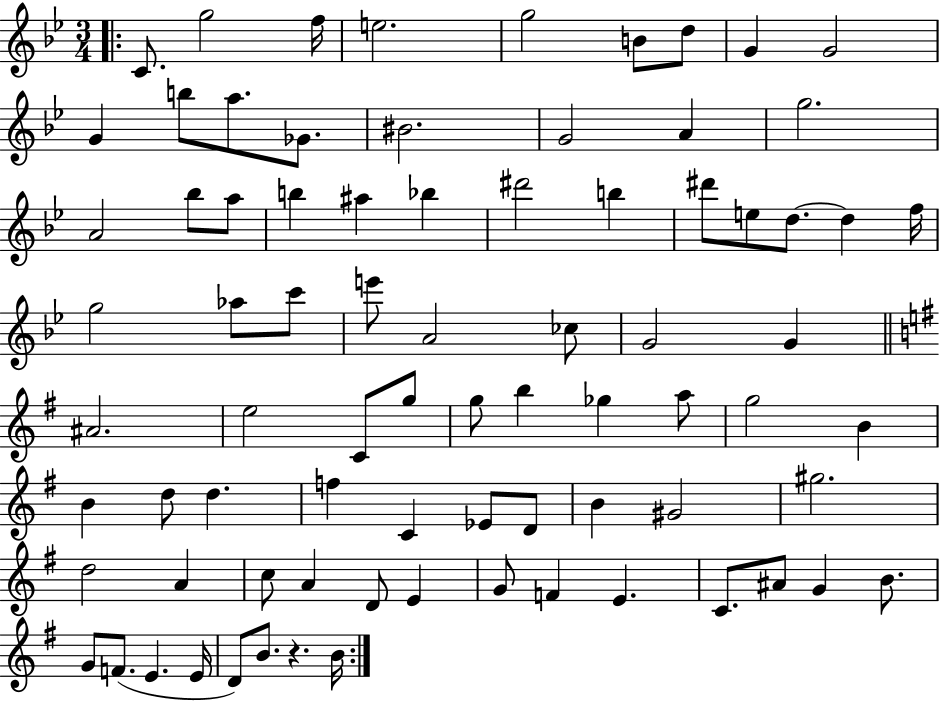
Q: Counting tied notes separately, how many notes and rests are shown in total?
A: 79